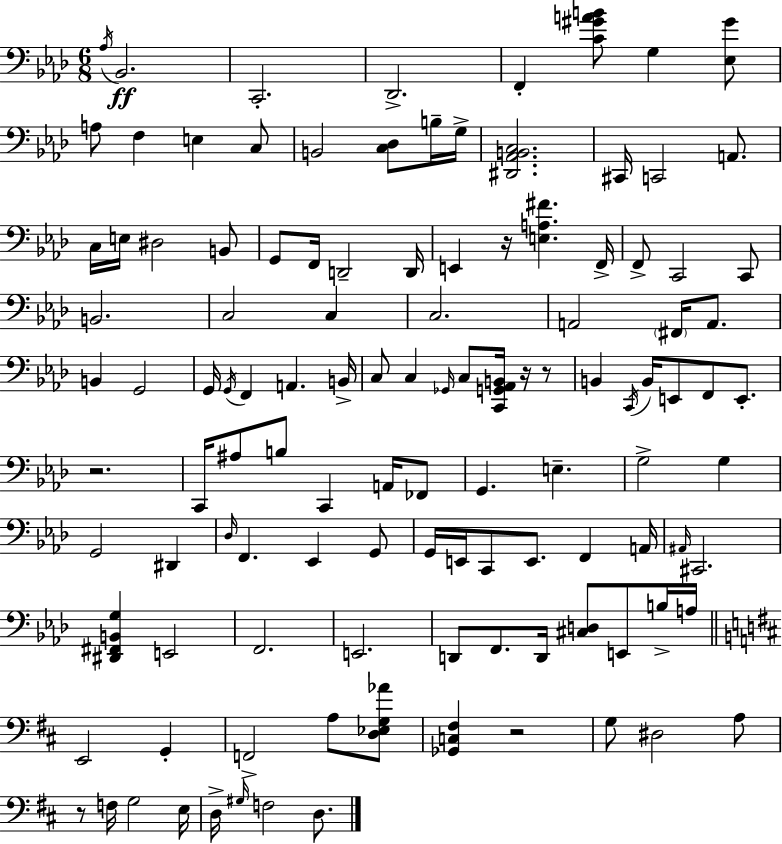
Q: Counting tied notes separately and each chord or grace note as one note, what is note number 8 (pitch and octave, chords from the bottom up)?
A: [Eb3,G#4]